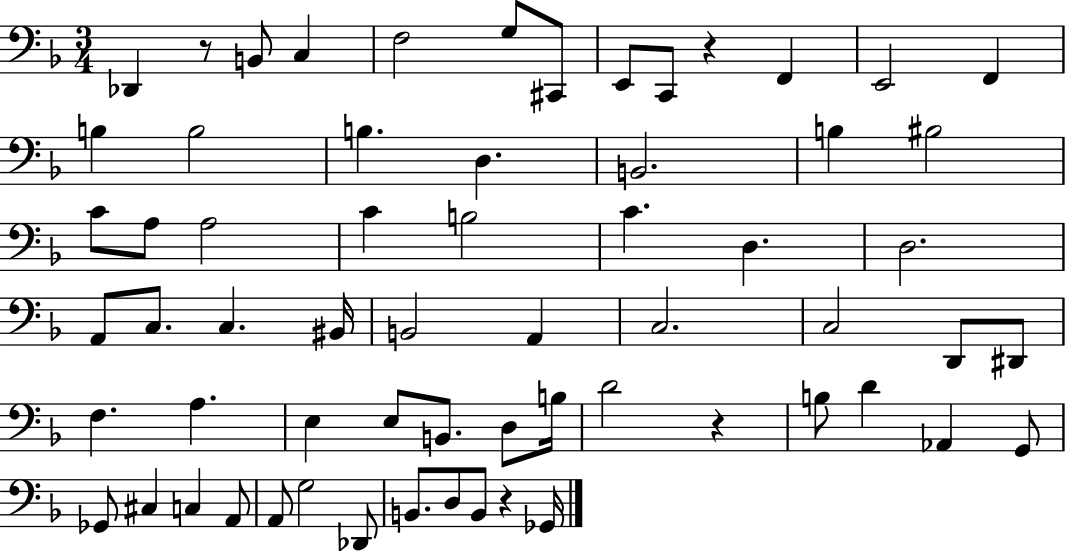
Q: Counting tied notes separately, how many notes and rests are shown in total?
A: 63